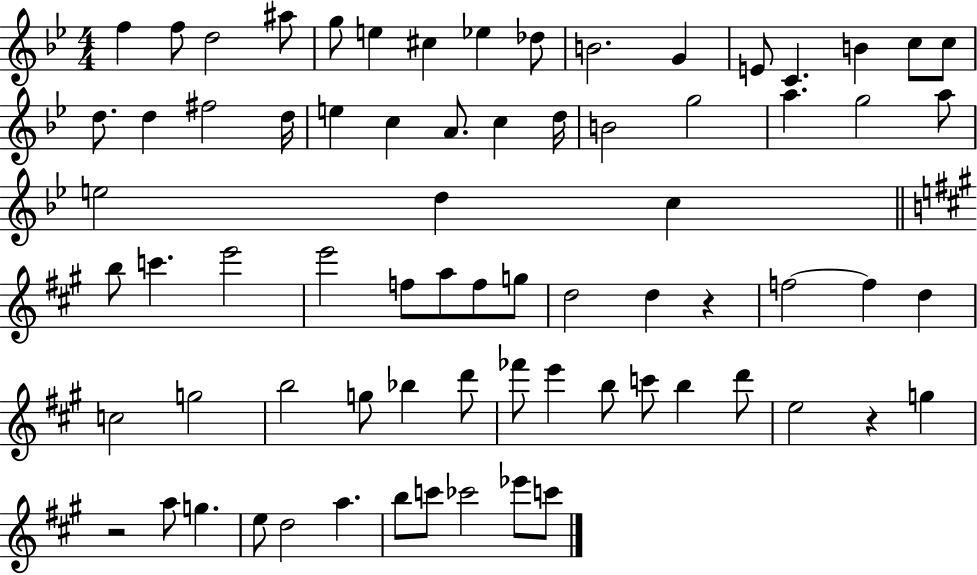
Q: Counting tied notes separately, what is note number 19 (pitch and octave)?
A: F#5